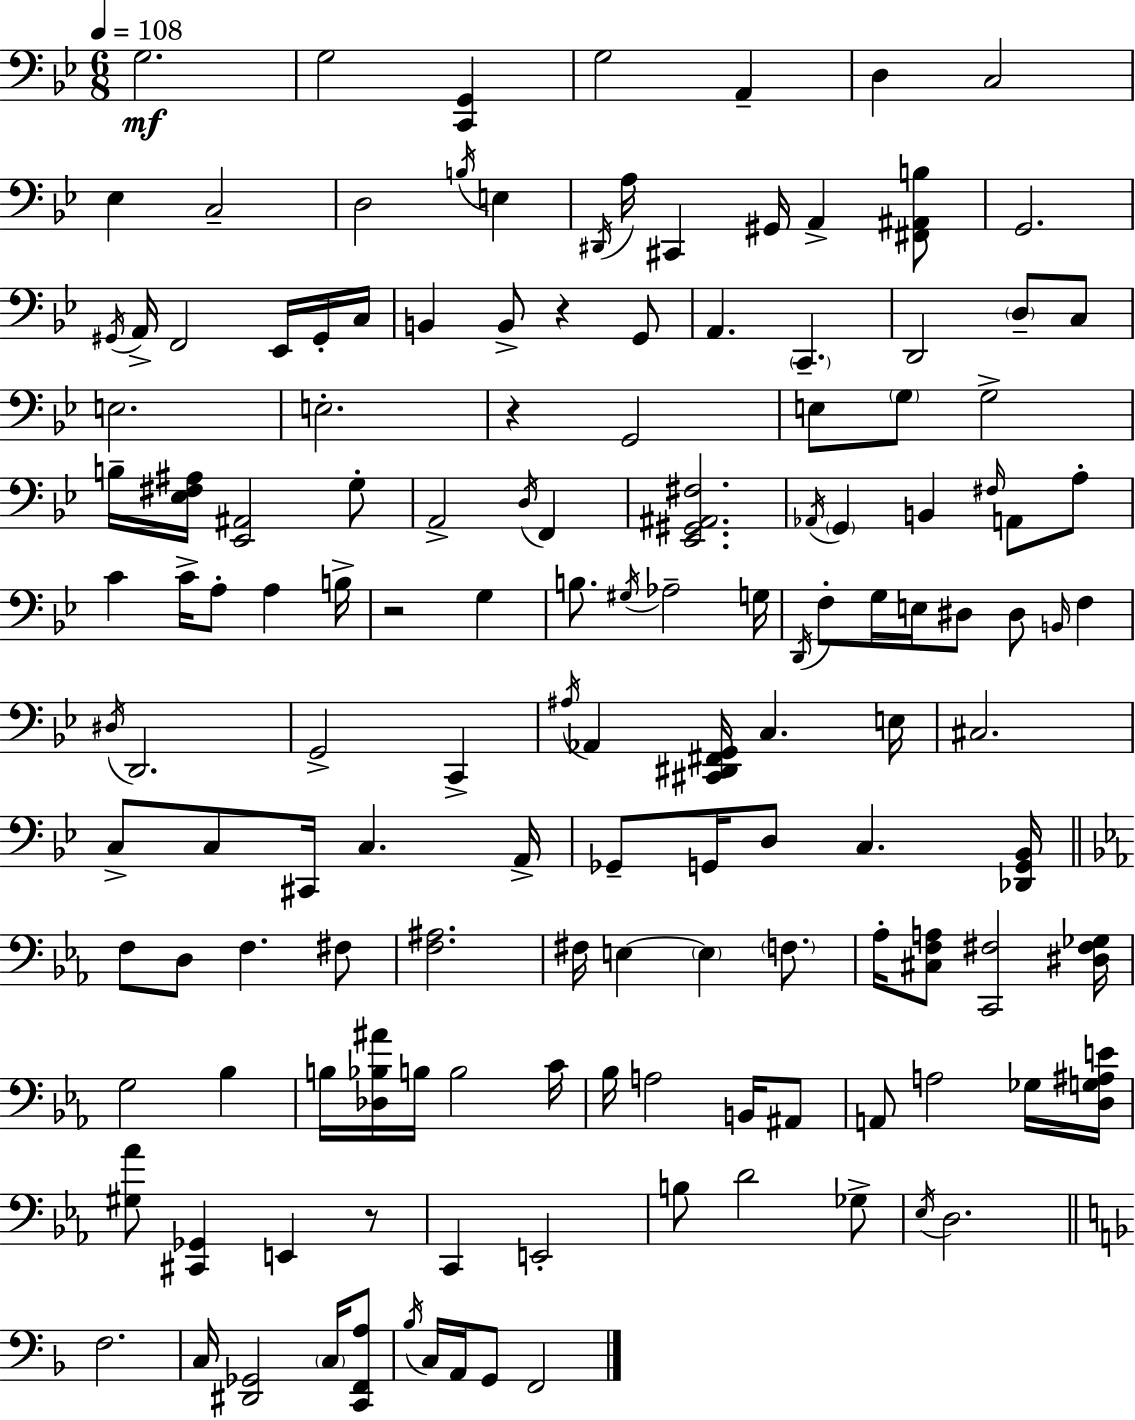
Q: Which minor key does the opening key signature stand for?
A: G minor